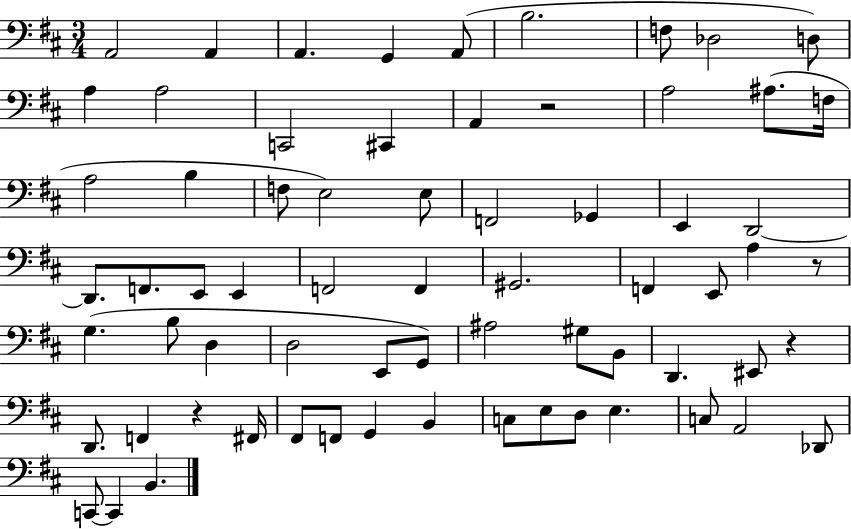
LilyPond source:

{
  \clef bass
  \numericTimeSignature
  \time 3/4
  \key d \major
  a,2 a,4 | a,4. g,4 a,8( | b2. | f8 des2 d8) | \break a4 a2 | c,2 cis,4 | a,4 r2 | a2 ais8.( f16 | \break a2 b4 | f8 e2) e8 | f,2 ges,4 | e,4 d,2~ | \break d,8. f,8. e,8 e,4 | f,2 f,4 | gis,2. | f,4 e,8 a4 r8 | \break g4.( b8 d4 | d2 e,8 g,8) | ais2 gis8 b,8 | d,4. eis,8 r4 | \break d,8. f,4 r4 fis,16 | fis,8 f,8 g,4 b,4 | c8 e8 d8 e4. | c8 a,2 des,8 | \break c,8~ c,4 b,4. | \bar "|."
}